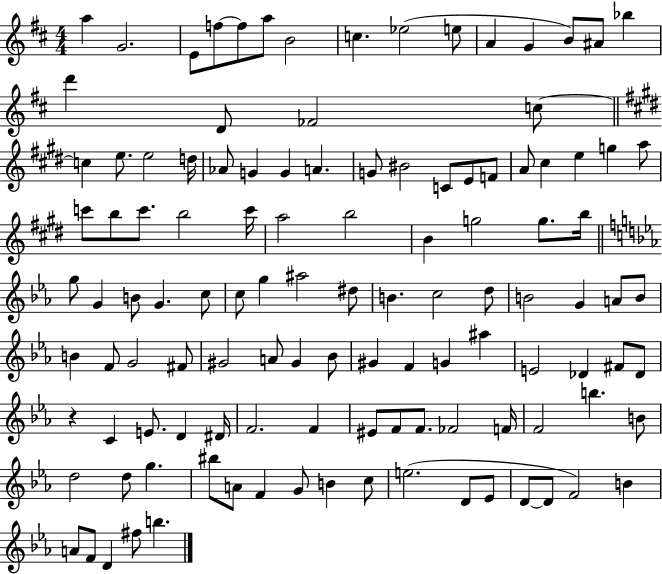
A5/q G4/h. E4/e F5/e F5/e A5/e B4/h C5/q. Eb5/h E5/e A4/q G4/q B4/e A#4/e Bb5/q D6/q D4/e Fb4/h C5/e C5/q E5/e. E5/h D5/s Ab4/e G4/q G4/q A4/q. G4/e B#4/h C4/e E4/e F4/e A4/e C#5/q E5/q G5/q A5/e C6/e B5/e C6/e. B5/h C6/s A5/h B5/h B4/q G5/h G5/e. B5/s G5/e G4/q B4/e G4/q. C5/e C5/e G5/q A#5/h D#5/e B4/q. C5/h D5/e B4/h G4/q A4/e B4/e B4/q F4/e G4/h F#4/e G#4/h A4/e G#4/q Bb4/e G#4/q F4/q G4/q A#5/q E4/h Db4/q F#4/e Db4/e R/q C4/q E4/e. D4/q D#4/s F4/h. F4/q E#4/e F4/e F4/e. Fb4/h F4/s F4/h B5/q. B4/e D5/h D5/e G5/q. B#5/e A4/e F4/q G4/e B4/q C5/e E5/h. D4/e Eb4/e D4/e D4/e F4/h B4/q A4/e F4/e D4/q F#5/e B5/q.